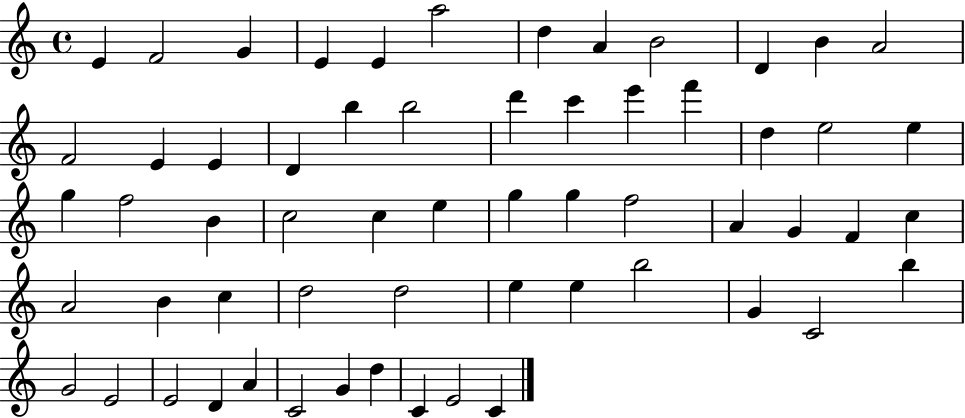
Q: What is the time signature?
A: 4/4